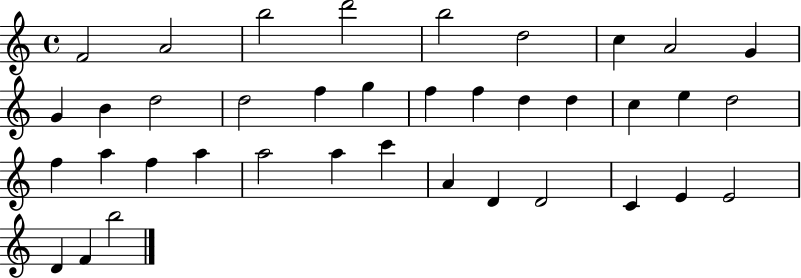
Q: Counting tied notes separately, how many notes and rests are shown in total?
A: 38